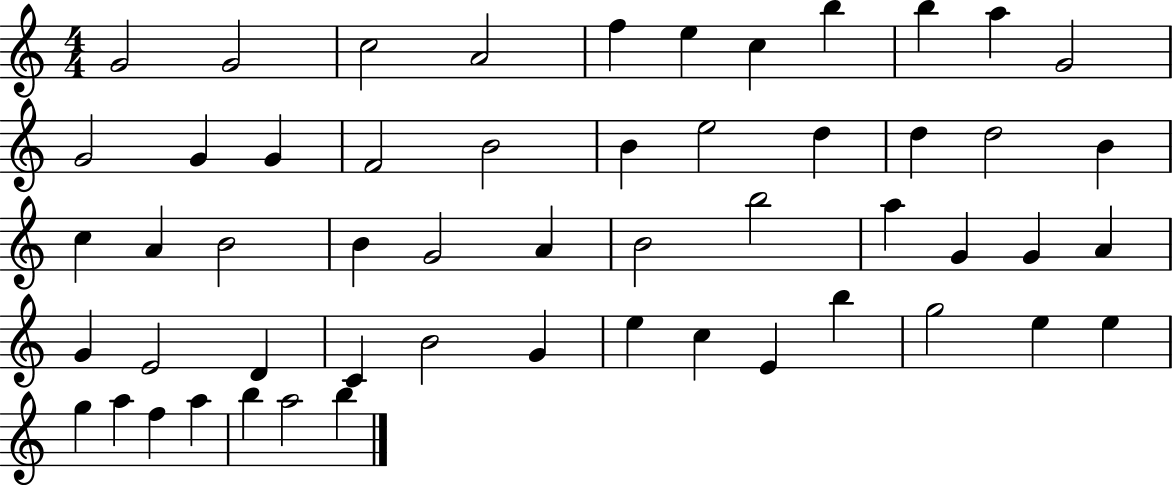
X:1
T:
M:4/4
L:1/8
K:C
G4 G4 | c4 A4 | f2 e2 c2 b2 | b2 a2 G4 |
G4 G2 G2 | F4 B4 | B2 e4 d2 | d2 d4 B2 |
c2 A2 B4 | B2 G4 A2 | B4 b4 | a2 G2 G2 A2 |
G2 E4 D2 | C2 B4 G2 | e2 c2 E2 b2 | g4 e2 e2 |
g2 a2 f2 a2 | b2 a4 b2 |]